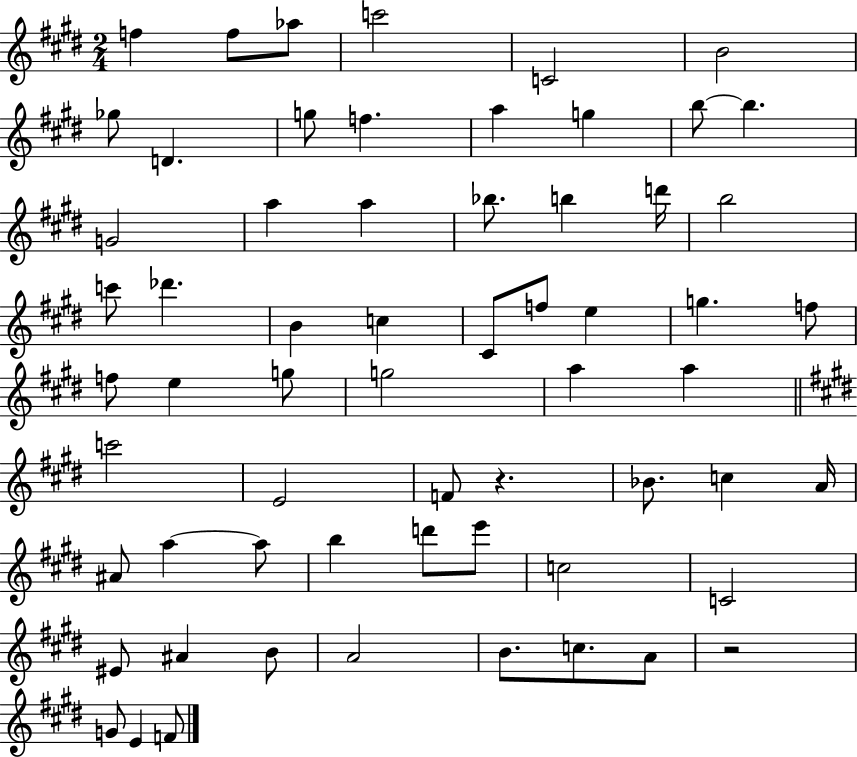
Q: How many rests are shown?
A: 2